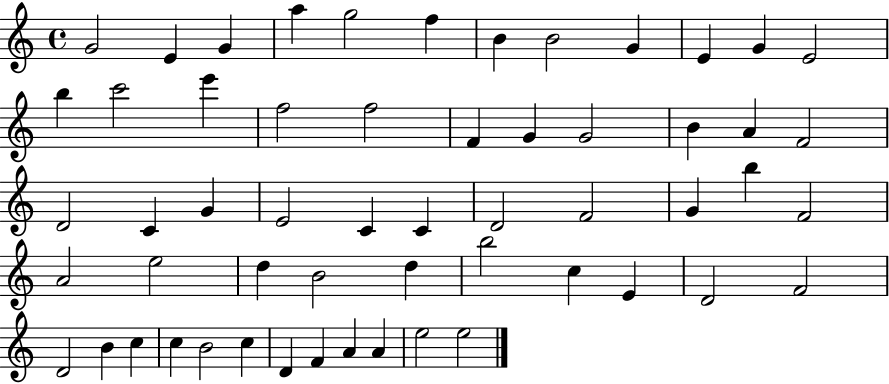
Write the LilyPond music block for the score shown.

{
  \clef treble
  \time 4/4
  \defaultTimeSignature
  \key c \major
  g'2 e'4 g'4 | a''4 g''2 f''4 | b'4 b'2 g'4 | e'4 g'4 e'2 | \break b''4 c'''2 e'''4 | f''2 f''2 | f'4 g'4 g'2 | b'4 a'4 f'2 | \break d'2 c'4 g'4 | e'2 c'4 c'4 | d'2 f'2 | g'4 b''4 f'2 | \break a'2 e''2 | d''4 b'2 d''4 | b''2 c''4 e'4 | d'2 f'2 | \break d'2 b'4 c''4 | c''4 b'2 c''4 | d'4 f'4 a'4 a'4 | e''2 e''2 | \break \bar "|."
}